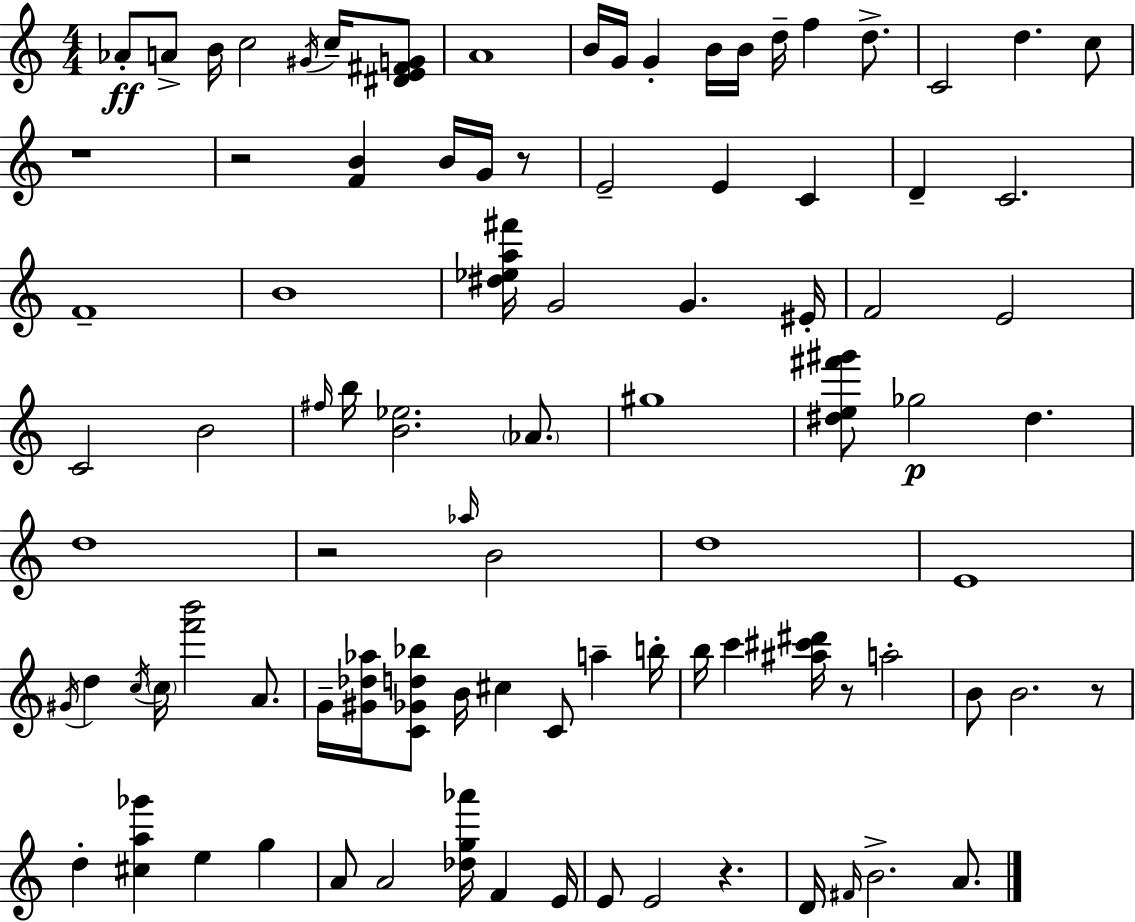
X:1
T:
M:4/4
L:1/8
K:Am
!ff!._A !accent!=A B/2 c4 {/^G/2} !tenuto!c/2 [^DE^F=G] | A8 | B/2 G/2 .G2 B/2 B/2 !tenuto!d/2 f2 !accent!d3/2 | C4 d3 c |
z8 | z4 [FB]2 B/2 G/2 z | !tenuto!E4 E2 C2 | !tenuto!D2 C6 |
!tenuto!F8 | B8 | [^d_ea^f']/2 G4 G3 .^E/2 | F4 E4 |
C4 B4 | {^f/2} b/2 [B_e]6 _A3/2 | ^g8 | [^de^f'^g'] !p!_g4 ^d3 |
d8 | z4 {_a/2} B4 | d8 | E8 |
{/^G/2} d2 {/c/2} c/2 [f'b']4 A3/2 | !tenuto!G/2 [^G_d_a]/2 [C_G=d_b] =B/2 ^c2 =C !tenuto!=a2 .=b/2 | b/2 c'2 [^a^c'^d']/2 z .=a4 | B B6 z |
.d2 [^ca_g']2 e2 =g2 | A A4 [_dg_a']/2 F2 E/2 | E E4 z3 | D/2 {^F/2} !accent!B6 A3/2 |]